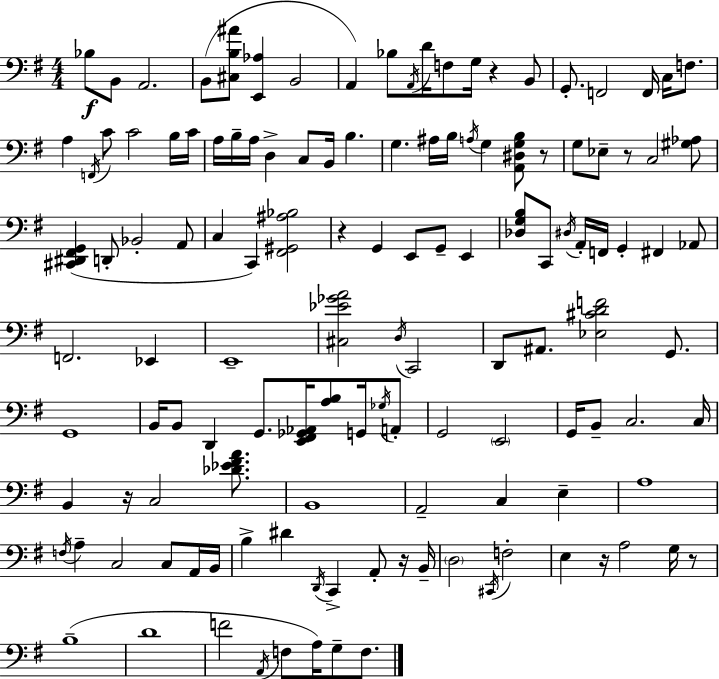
{
  \clef bass
  \numericTimeSignature
  \time 4/4
  \key g \major
  bes8\f b,8 a,2. | b,8( <cis b ais'>8 <e, aes>4 b,2 | a,4) bes8 \acciaccatura { a,16 } d'16 f8 g16 r4 b,8 | g,8.-. f,2 f,16 c16 f8. | \break a4 \acciaccatura { f,16 } c'8 c'2 b16 c'16 | a16 b16-- a16 d4-> c8 b,16 b4. | g4. ais16 b16 \acciaccatura { a16 } g4 <a, dis g b>8 r8 | g8 ees8-- r8 c2 <gis aes>8 | \break <cis, dis, fis, g,>4( d,8-. bes,2-. a,8 | c4 c,4) <fis, gis, ais bes>2 | r4 g,4 e,8 g,8-- e,4 | <des g b>8 c,8 \acciaccatura { dis16 } a,16-. f,16 g,4-. fis,4 aes,8 | \break f,2. ees,4 | e,1-- | <cis ees' ges' a'>2 \acciaccatura { d16 } c,2 | d,8 ais,8. <ees cis' d' f'>2 g,8. | \break g,1 | b,16 b,8 d,4 g,8. <e, fis, ges, aes,>16 <a b>8 g,16 \acciaccatura { ges16 } a,8-. | g,2 \parenthesize e,2 | g,16 b,8-- c2. c16 | \break b,4 r16 c2 <des' ees' fis' a'>8. | b,1 | a,2-- c4 e4-- | a1 | \break \acciaccatura { f16 } a4-- c2 c8 a,16 b,16 | b4-> dis'4 \acciaccatura { d,16 } c,4-> a,8-. r16 b,16-- | \parenthesize d2 \acciaccatura { cis,16 } f2-. | e4 r16 a2 g16 r8 | \break b1--( | d'1 | f'2 \acciaccatura { a,16 } f8 a16) g8-- f8. | \bar "|."
}